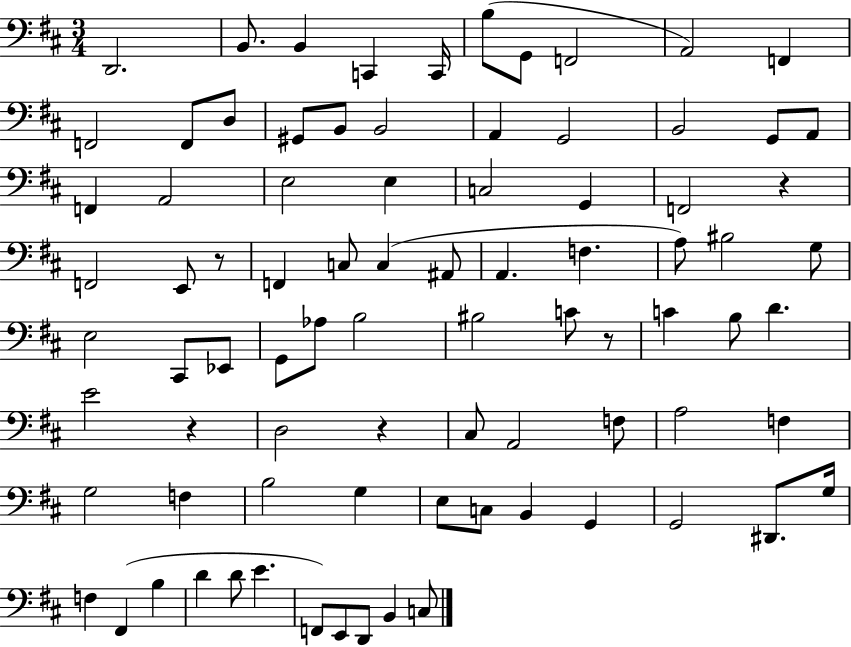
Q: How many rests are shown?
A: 5